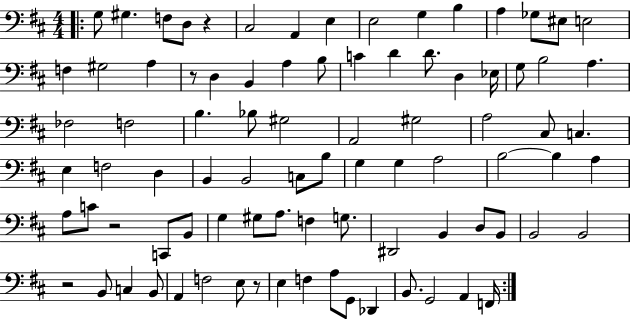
{
  \clef bass
  \numericTimeSignature
  \time 4/4
  \key d \major
  \repeat volta 2 { \bar ".|:" g8 gis4. f8 d8 r4 | cis2 a,4 e4 | e2 g4 b4 | a4 ges8 eis8 e2 | \break f4 gis2 a4 | r8 d4 b,4 a4 b8 | c'4 d'4 d'8. d4 ees16 | g8 b2 a4. | \break fes2 f2 | b4. bes8 gis2 | a,2 gis2 | a2 cis8 c4. | \break e4 f2 d4 | b,4 b,2 c8 b8 | g4 g4 a2 | b2~ b4 a4 | \break a8 c'8 r2 c,8 b,8 | g4 gis8 a8. f4 g8. | dis,2 b,4 d8 b,8 | b,2 b,2 | \break r2 b,8 c4 b,8 | a,4 f2 e8 r8 | e4 f4 a8 g,8 des,4 | b,8. g,2 a,4 f,16 | \break }
}